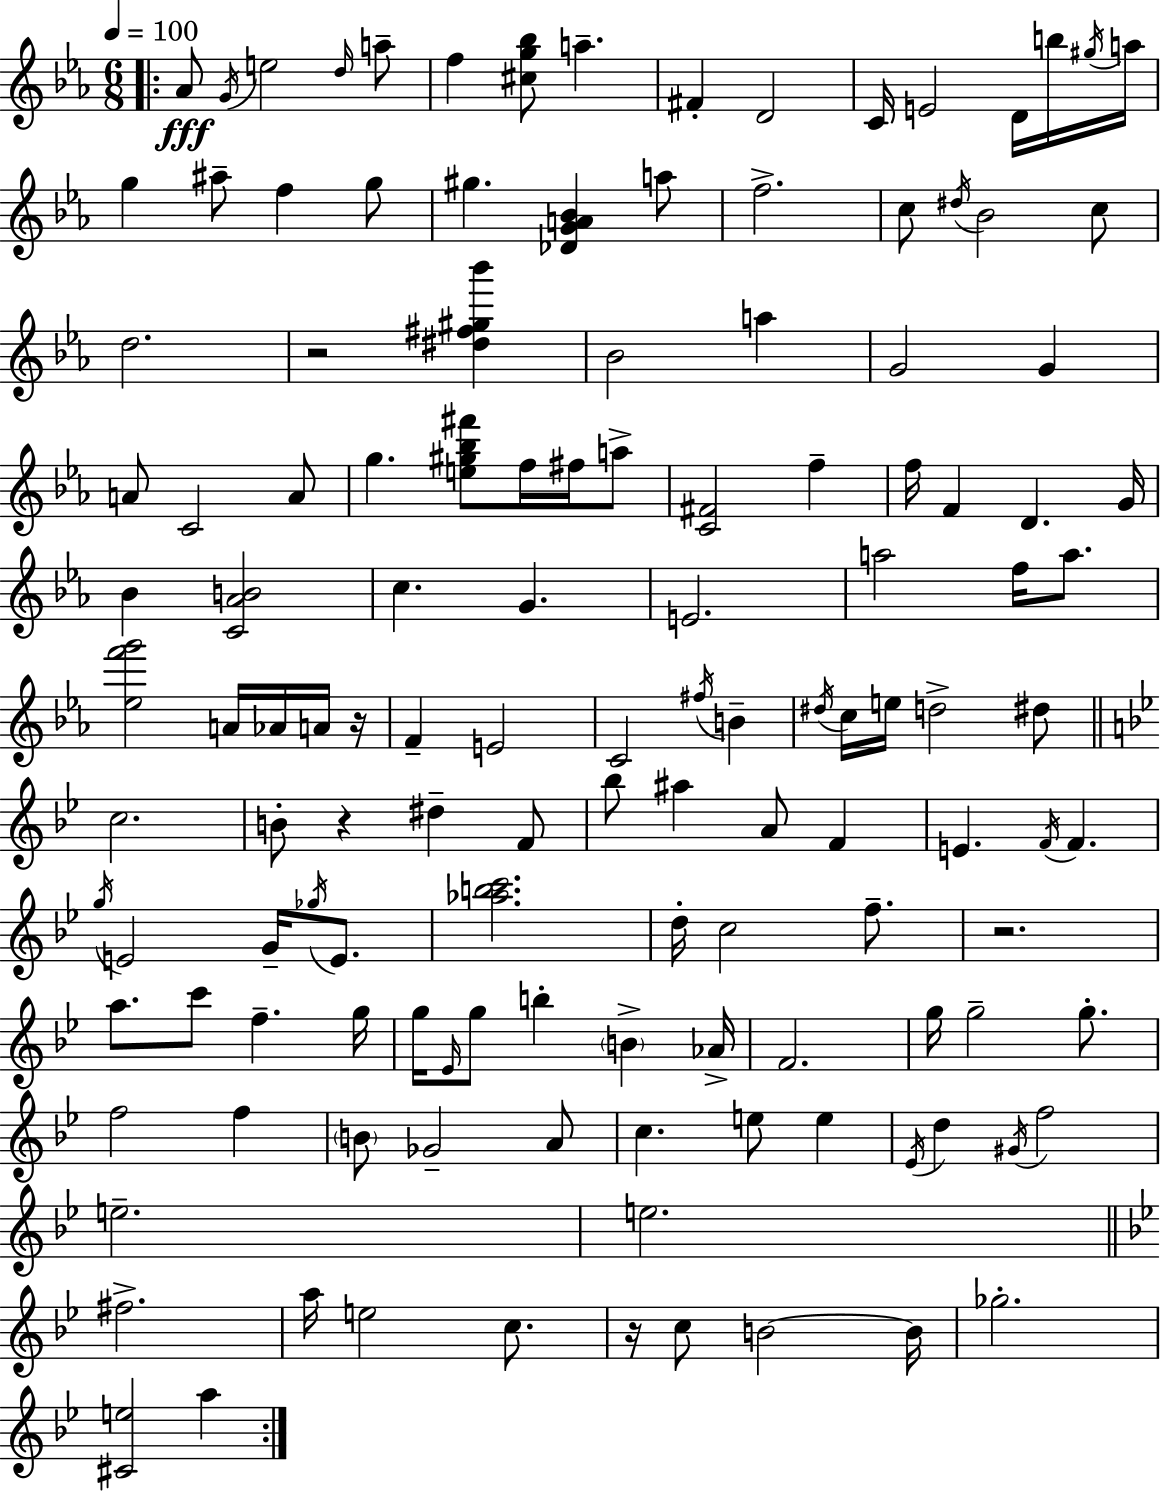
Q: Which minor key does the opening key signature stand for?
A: C minor